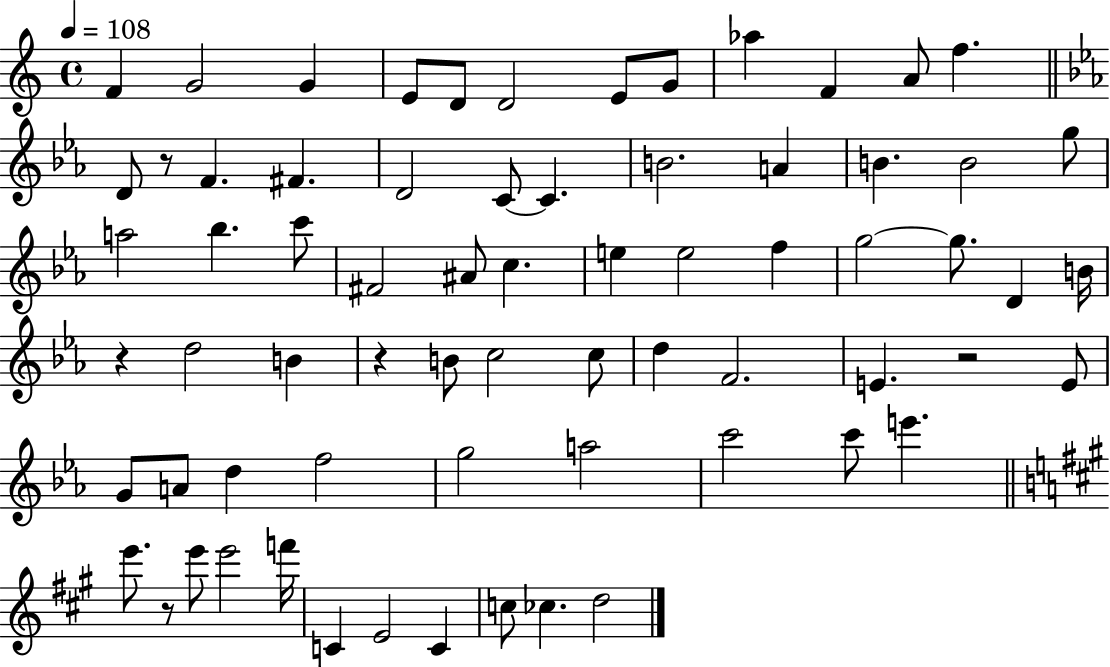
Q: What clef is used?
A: treble